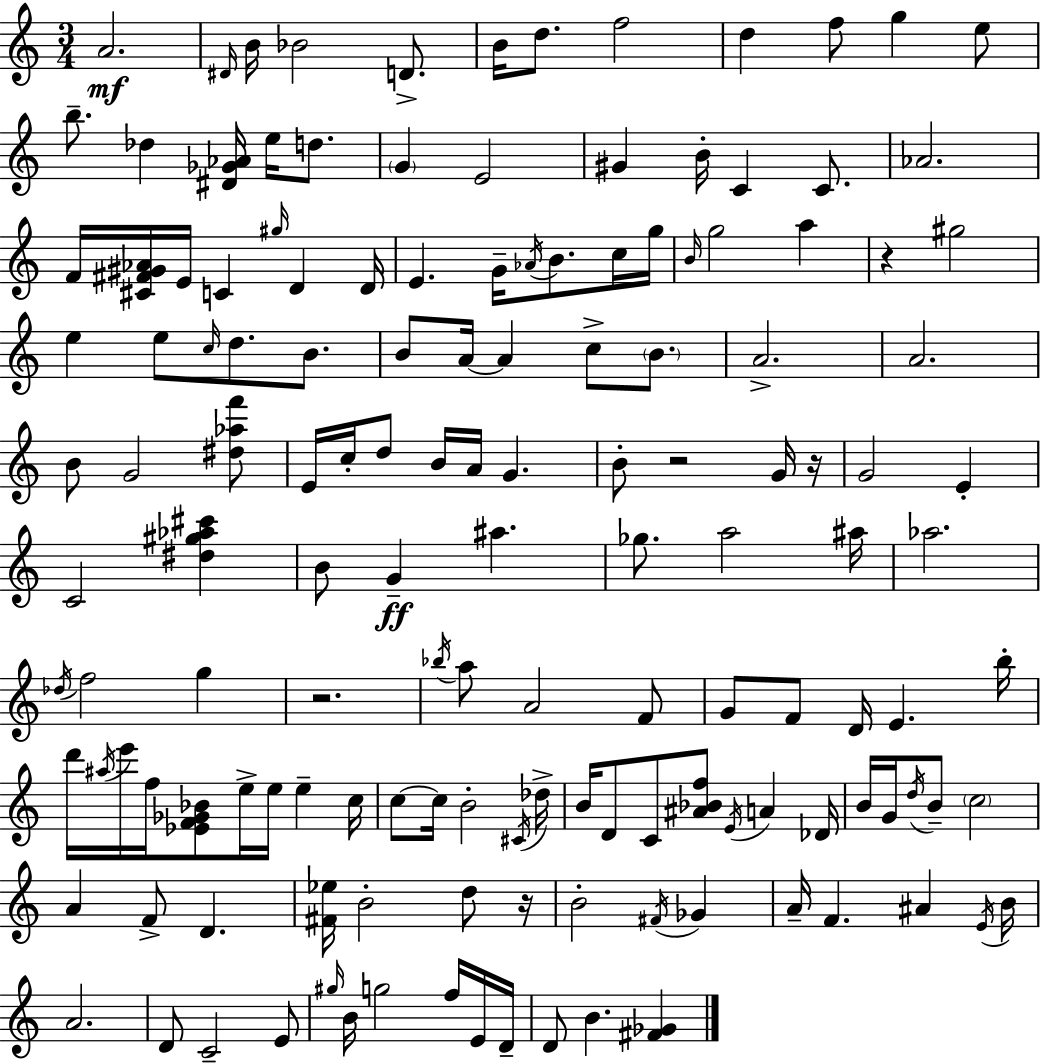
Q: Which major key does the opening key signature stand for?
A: C major